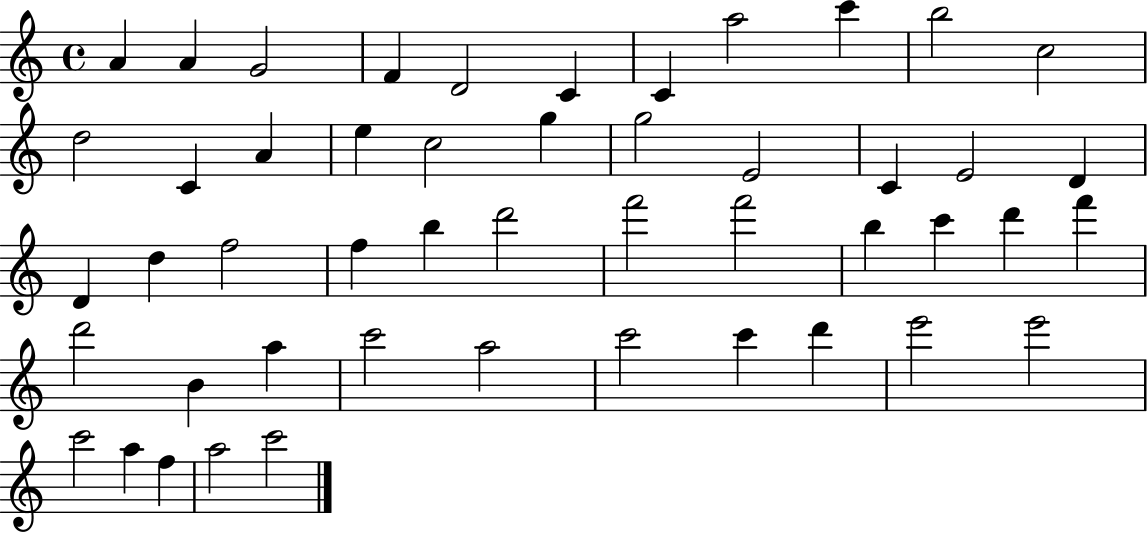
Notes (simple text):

A4/q A4/q G4/h F4/q D4/h C4/q C4/q A5/h C6/q B5/h C5/h D5/h C4/q A4/q E5/q C5/h G5/q G5/h E4/h C4/q E4/h D4/q D4/q D5/q F5/h F5/q B5/q D6/h F6/h F6/h B5/q C6/q D6/q F6/q D6/h B4/q A5/q C6/h A5/h C6/h C6/q D6/q E6/h E6/h C6/h A5/q F5/q A5/h C6/h